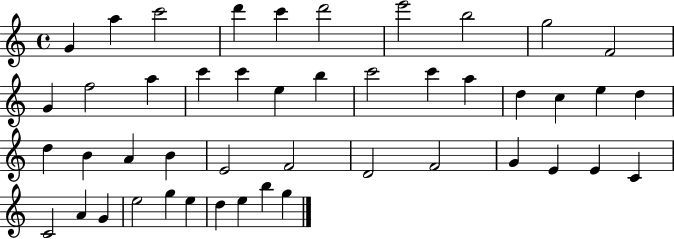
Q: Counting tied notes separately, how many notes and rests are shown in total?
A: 46